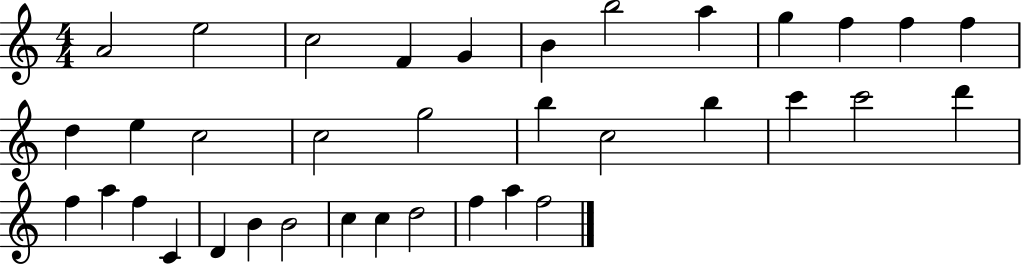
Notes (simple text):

A4/h E5/h C5/h F4/q G4/q B4/q B5/h A5/q G5/q F5/q F5/q F5/q D5/q E5/q C5/h C5/h G5/h B5/q C5/h B5/q C6/q C6/h D6/q F5/q A5/q F5/q C4/q D4/q B4/q B4/h C5/q C5/q D5/h F5/q A5/q F5/h